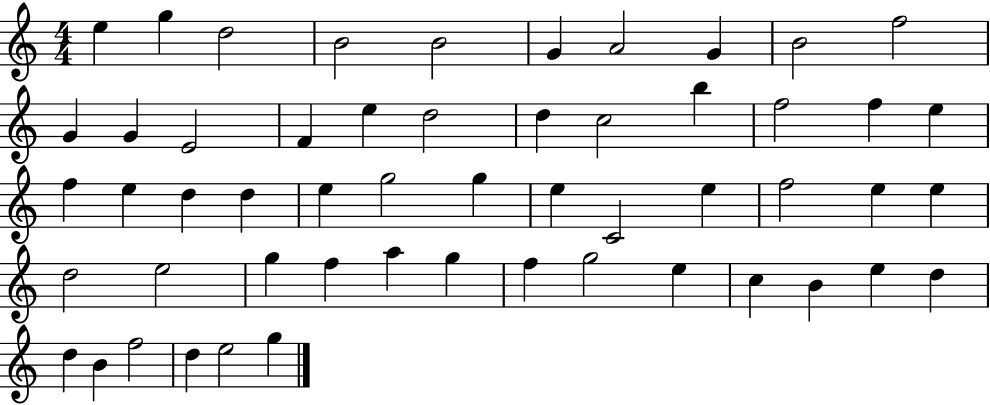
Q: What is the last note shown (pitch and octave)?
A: G5